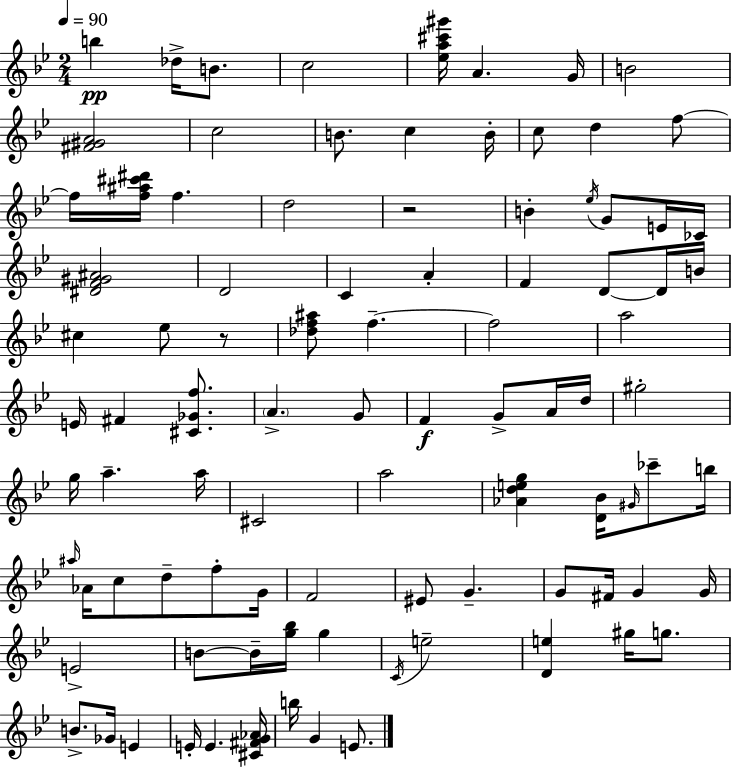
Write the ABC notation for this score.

X:1
T:
M:2/4
L:1/8
Q:1/4=90
K:Bb
!pp!=b2 !accent!_d/2 =B3/2 | c4 | [ea^c'^g']/2 A3 =G/2 | =B4 |
[^F^GA]4 | c4 | =B3/2 c2 .=B/2 | c d2 f- |
f/2 [f^a^c'^d']/2 f3 | d4 | z4 | .=B2 {/e/2} G =E/2 _C/2 |
[^DF^G^A]4 | D4 | C2 .A2 | F2 D- D/2 =B/2 |
^c2 e z | [_df^a] !tenuto!f3- | f4 | a4 |
=E/2 ^F2 [^C_G=f]3/2 | !accent!A3 G | !f!F2 !accent!G A/2 d/2 | .^g4 |
g/2 !tenuto!a3 a/2 | ^C4 | a4 | [_Ad=eg]2 [DB]/2 {^G/2} !tenuto!_c' =b/2 |
{^a/2} _A/2 c !tenuto!d .f G/2 | F4 | ^E !tenuto!G3 | G ^F/2 G2 G/2 |
!accent!=E4 | =B- !tenuto!=B/2 [g_b]/2 g2 | {/C/2} !tenuto!=e4 | [D=e]2 ^g/2 =g3/2 |
!accent!=B3/2 _G/2 =E2 | .=E/2 =E3 [^C^FG_A]/2 | =b/2 G2 =E3/2 |]